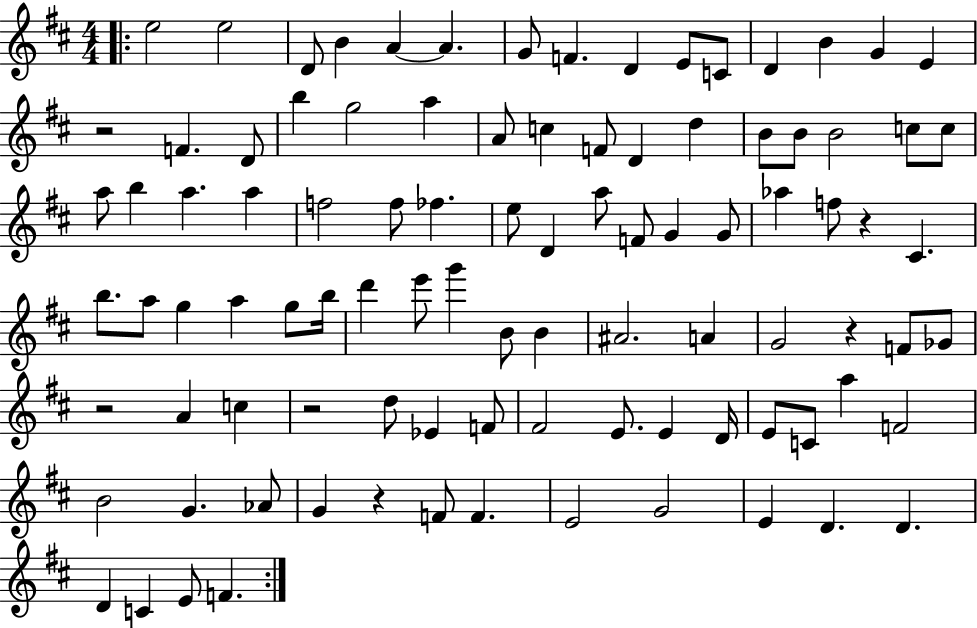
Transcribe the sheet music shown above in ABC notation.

X:1
T:
M:4/4
L:1/8
K:D
|: e4 e4 | D B2 A2- A3 | G =F3 D2 E =C | D2 B2 G2 E2 |
z4 =F3 D | b2 g4 a2 | A =c2 =F D2 d2 | B B B4 =c =c |
a b2 a3 a2 | =f4 =f _f3 | e D2 a =F G2 G | _a2 =f z2 C3 |
b3/2 a g2 a2 g b/2 | d'2 e' g'2 B B2 | ^A6 =A2 | G4 z2 =F _G |
z4 A2 =c2 | z4 d _E2 =F | F4 E3/2 E2 D/2 | E =C a2 =F4 |
B4 G3 _A | G2 z2 =F =F3 | E4 G4 | E2 D3 D3 |
D2 =C2 E =F3 :|